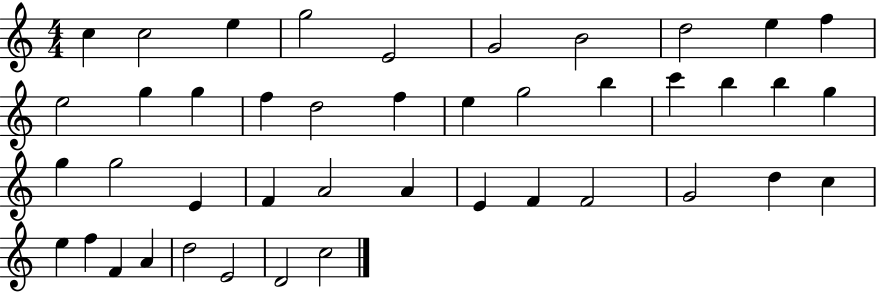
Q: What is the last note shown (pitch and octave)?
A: C5